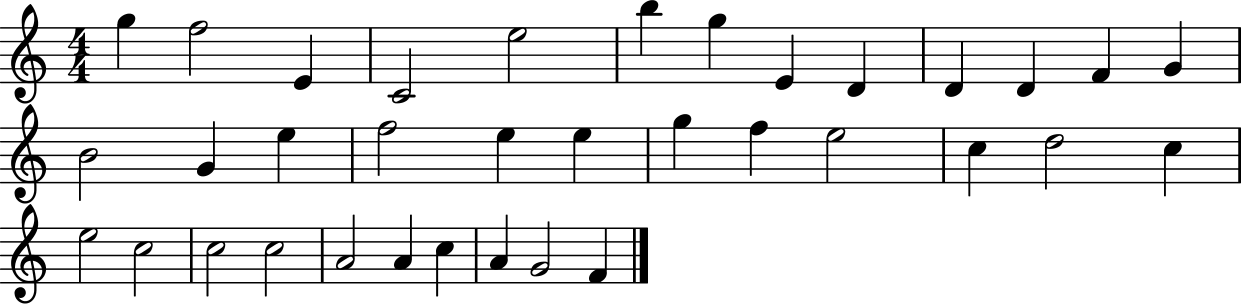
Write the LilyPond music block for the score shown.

{
  \clef treble
  \numericTimeSignature
  \time 4/4
  \key c \major
  g''4 f''2 e'4 | c'2 e''2 | b''4 g''4 e'4 d'4 | d'4 d'4 f'4 g'4 | \break b'2 g'4 e''4 | f''2 e''4 e''4 | g''4 f''4 e''2 | c''4 d''2 c''4 | \break e''2 c''2 | c''2 c''2 | a'2 a'4 c''4 | a'4 g'2 f'4 | \break \bar "|."
}